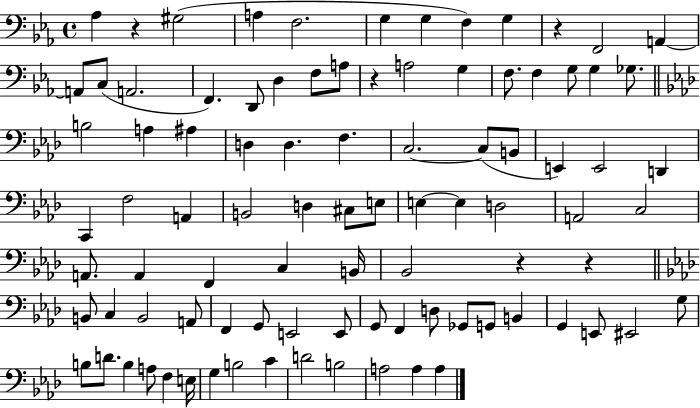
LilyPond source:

{
  \clef bass
  \time 4/4
  \defaultTimeSignature
  \key ees \major
  aes4 r4 gis2( | a4 f2. | g4 g4 f4) g4 | r4 f,2 a,4~ | \break a,8 c8( a,2. | f,4.) d,8 d4 f8 a8 | r4 a2 g4 | f8. f4 g8 g4 ges8. | \break \bar "||" \break \key aes \major b2 a4 ais4 | d4 d4. f4. | c2.~ c8( b,8 | e,4) e,2 d,4 | \break c,4 f2 a,4 | b,2 d4 cis8 e8 | e4~ e4 d2 | a,2 c2 | \break a,8. a,4 f,4 c4 b,16 | bes,2 r4 r4 | \bar "||" \break \key aes \major b,8 c4 b,2 a,8 | f,4 g,8 e,2 e,8 | g,8 f,4 d8 ges,8 g,8 b,4 | g,4 e,8 eis,2 g8 | \break b8 d'8. b4 a8 f4 e16 | g4 b2 c'4 | d'2 b2 | a2 a4 a4 | \break \bar "|."
}